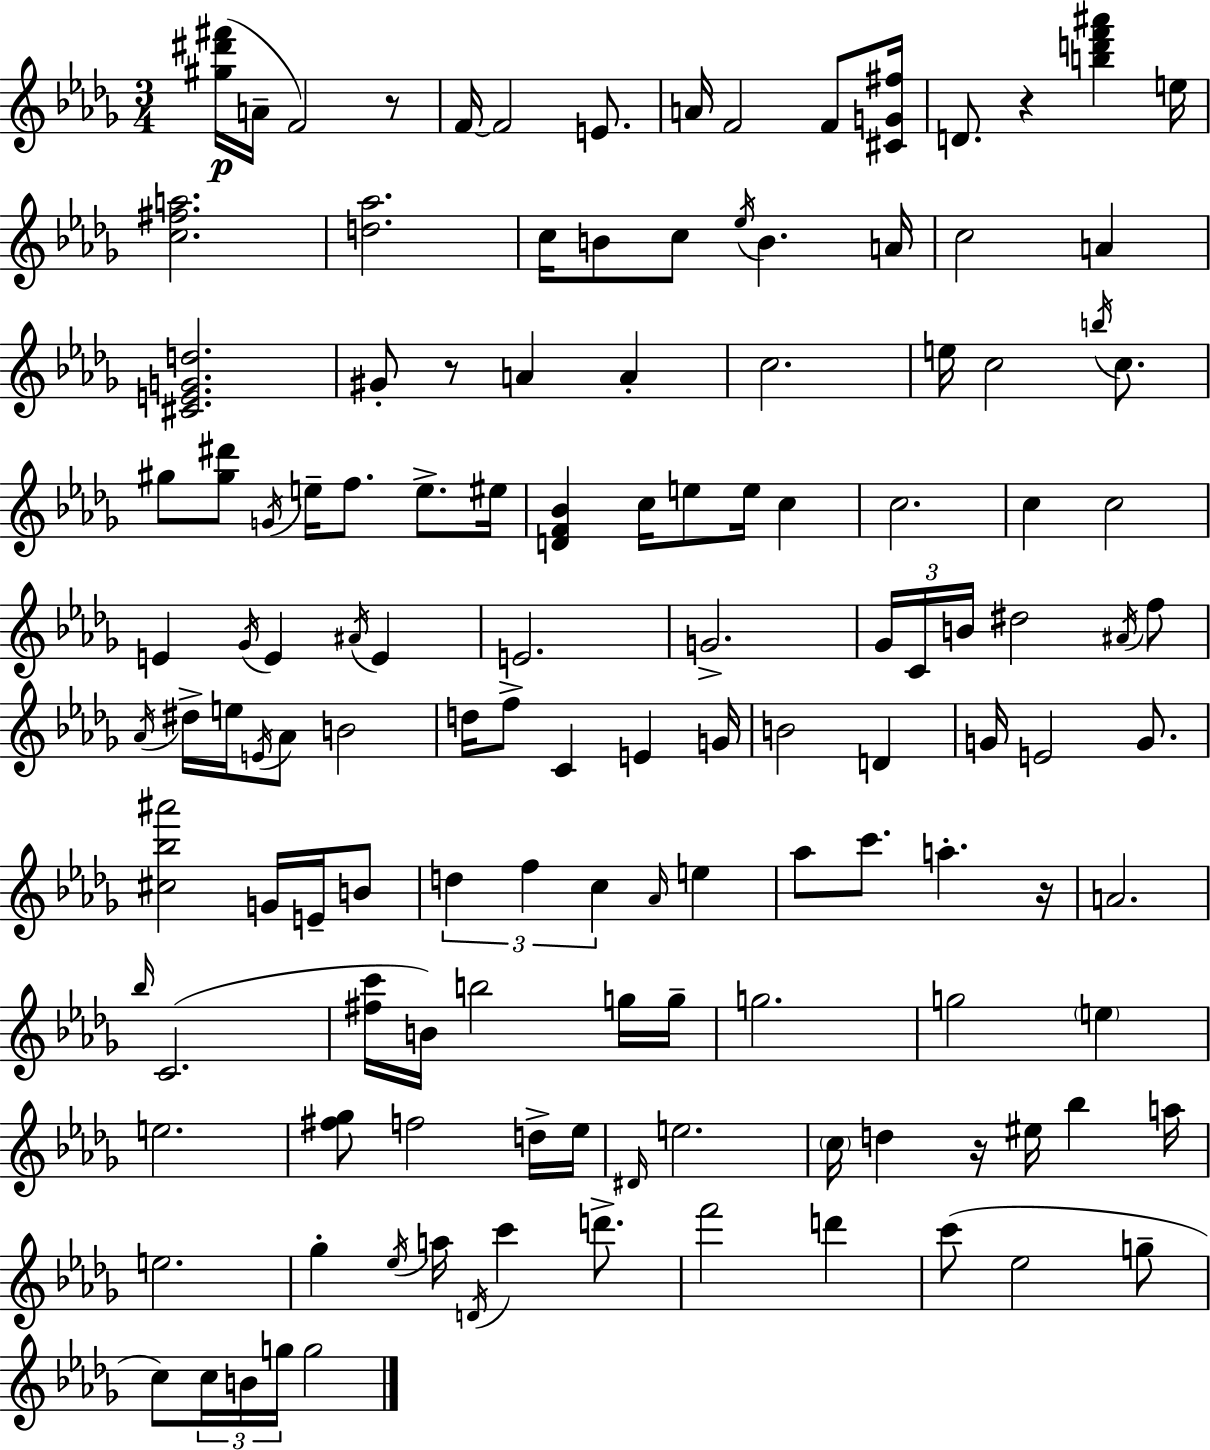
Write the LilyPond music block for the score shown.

{
  \clef treble
  \numericTimeSignature
  \time 3/4
  \key bes \minor
  <gis'' dis''' fis'''>16(\p a'16-- f'2) r8 | f'16~ f'2 e'8. | a'16 f'2 f'8 <cis' g' fis''>16 | d'8. r4 <b'' d''' f''' ais'''>4 e''16 | \break <c'' fis'' a''>2. | <d'' aes''>2. | c''16 b'8 c''8 \acciaccatura { ees''16 } b'4. a'16 | c''2 a'4 | \break <cis' e' g' d''>2. | gis'8-. r8 a'4 a'4-. | c''2. | e''16 c''2 \acciaccatura { b''16 } c''8. | \break gis''8 <gis'' dis'''>8 \acciaccatura { g'16 } e''16-- f''8. e''8.-> eis''16 | <d' f' bes'>4 c''16 e''8 e''16 c''4 | c''2. | c''4 c''2 | \break e'4 \acciaccatura { ges'16 } e'4 \acciaccatura { ais'16 } e'4 | e'2. | g'2.-> | \tuplet 3/2 { ges'16 c'16 b'16 } dis''2 \acciaccatura { ais'16 } f''8 | \break \acciaccatura { aes'16 } dis''16-> e''16 \acciaccatura { e'16 } aes'8 b'2 | d''16 f''8-> c'4 e'4 g'16 | b'2 d'4 | g'16 e'2 g'8. | \break <cis'' bes'' ais'''>2 g'16 e'16-- b'8 | \tuplet 3/2 { d''4 f''4 c''4 } \grace { aes'16 } e''4 | aes''8 c'''8. a''4.-. r16 | a'2. | \break \grace { bes''16 }( c'2. | <fis'' c'''>16 b'16) b''2 g''16 g''16-- | g''2. | g''2 \parenthesize e''4 | \break e''2. | <fis'' ges''>8 f''2 d''16-> ees''16 | \grace { dis'16 } e''2. | \parenthesize c''16 d''4 r16 eis''16 bes''4 a''16 | \break e''2. | ges''4-. \acciaccatura { ees''16 } a''16 \acciaccatura { d'16 } c'''4 d'''8.-> | f'''2 d'''4 | c'''8( ees''2 g''8-- | \break c''8) \tuplet 3/2 { c''16 b'16 g''16 } g''2 | \bar "|."
}